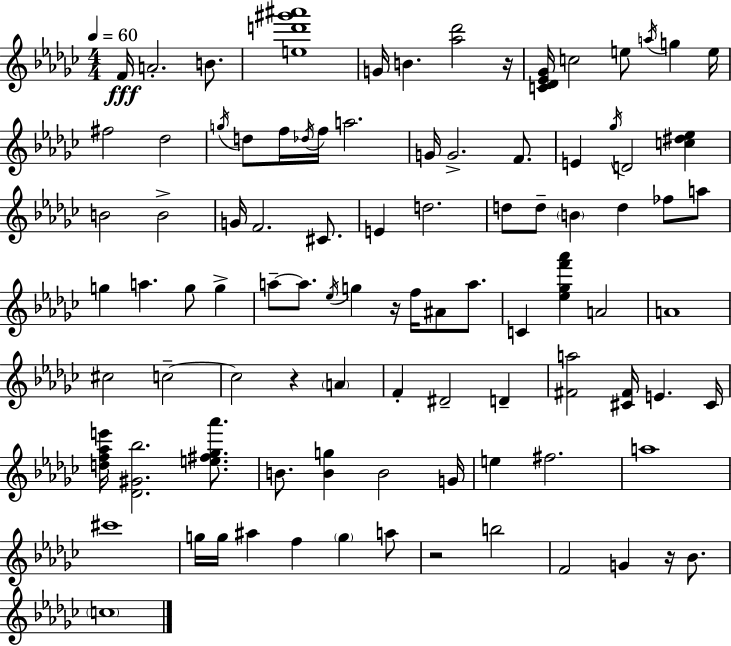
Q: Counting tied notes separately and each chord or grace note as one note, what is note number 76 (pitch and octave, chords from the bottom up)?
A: F#5